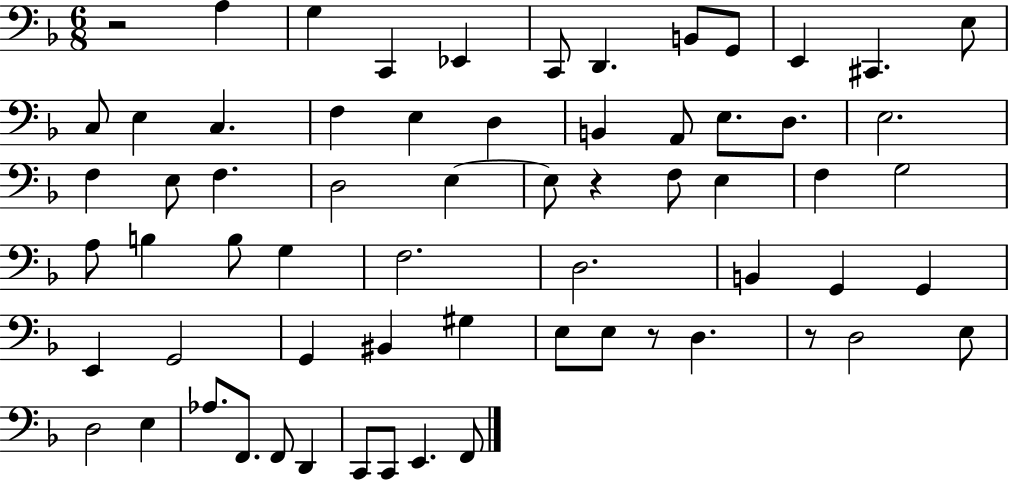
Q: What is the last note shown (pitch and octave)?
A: F2